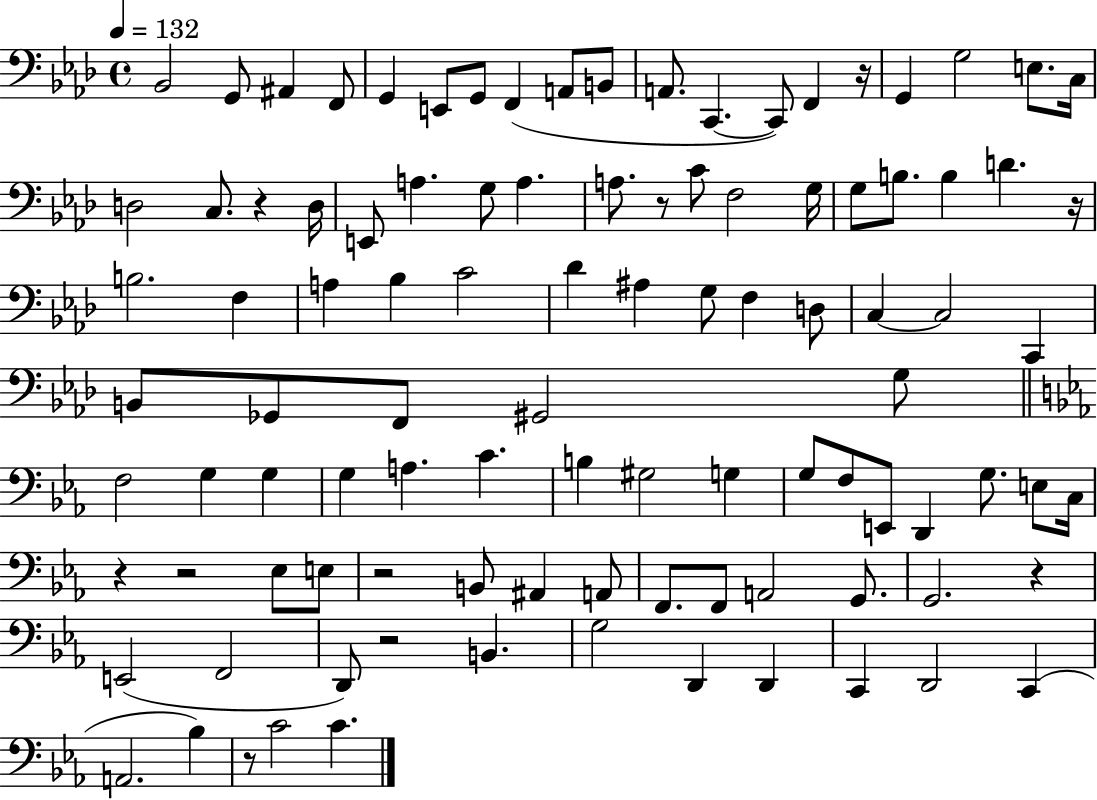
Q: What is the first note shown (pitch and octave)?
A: Bb2